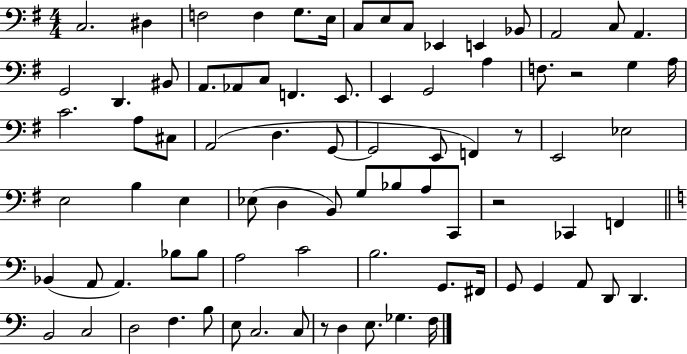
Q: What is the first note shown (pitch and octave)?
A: C3